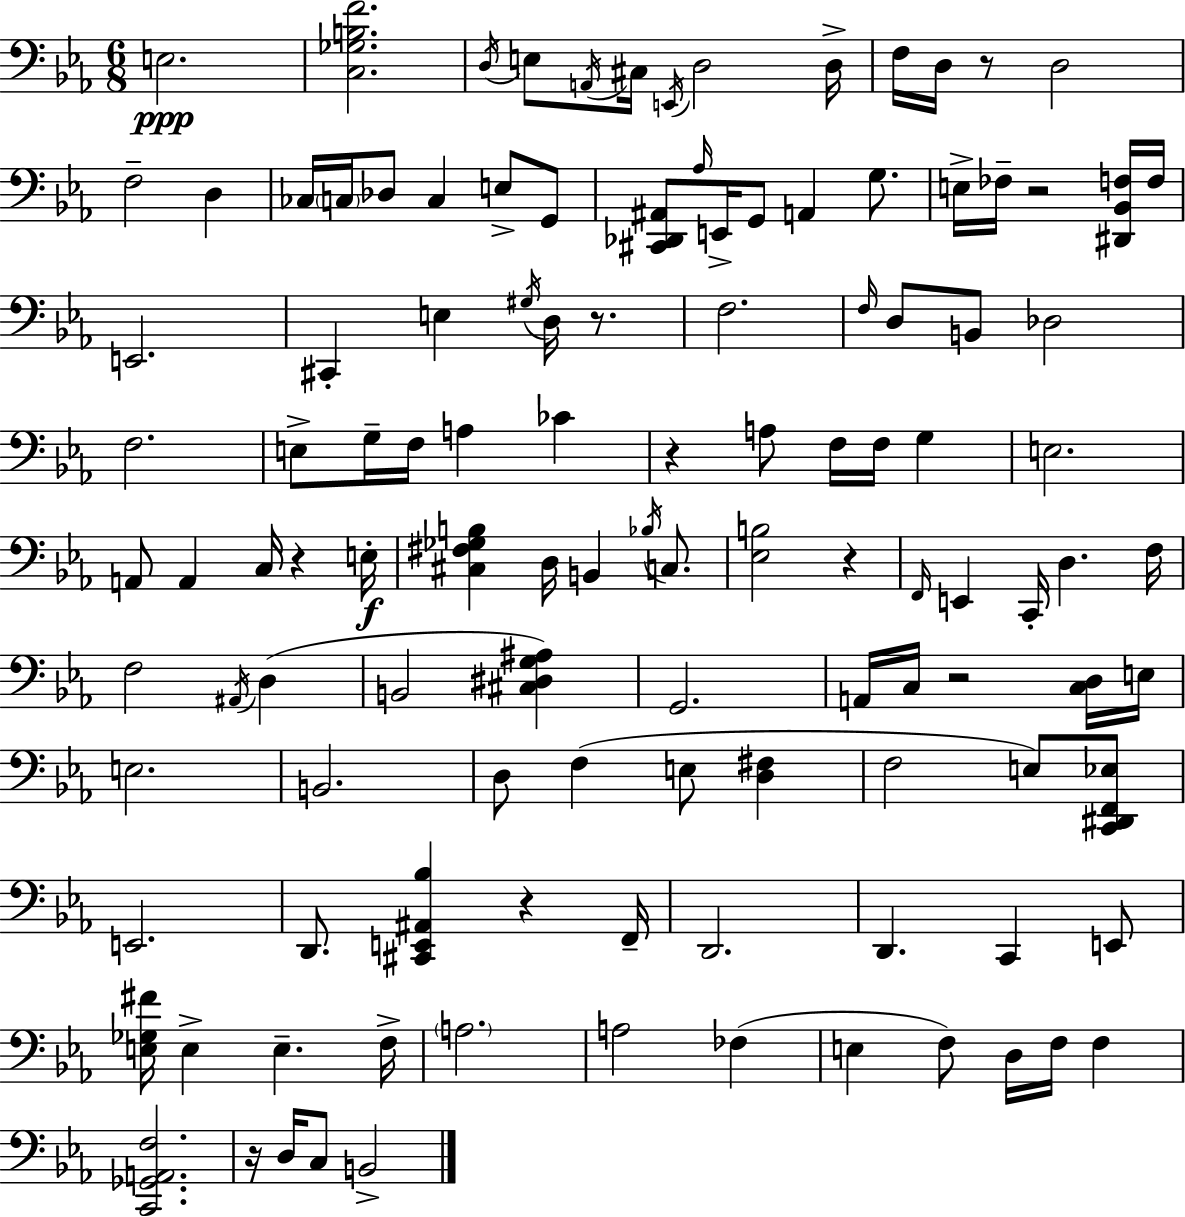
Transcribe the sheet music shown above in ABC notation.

X:1
T:
M:6/8
L:1/8
K:Cm clef=bass
!ppp!=E,6 | [C,_G,=B,F]6 | {/D,/2} =E, {/=A,,/2} ^C,/2 {/=E,,/2} D,4 !accent!D,/2 | F,/2 D,/2 z D,4 |
!tenuto!F,4 D,2 | _C,/2 =C,/2 _D, =C,2 !accent!=E, G,, | [^C,,_D,,^A,,] {_A,/2} !accent!=E,,/2 G,, =A,,2 G,3/2 | !accent!=E,/2 !tenuto!_F,/2 z4 [^D,,B,,=F,]/2 =F,/2 |
=E,,6 | .^C,,2 =E,2 {/^G,/2} D,/2 z3/2 | F,6 | {F,/2} D, =B,, _D,4 |
F,6 | !accent!=E, !tenuto!G,/2 F,/2 =A,2 _C2 | z2 =A, F,/2 F,/2 G,2 | =E,6 |
=A,, =A,,2 C,/2 z2 !f!.=E,/2 | [^C,^F,_G,=B,]2 D,/2 =B,,2 {/_B,/2} =C,3/2 | [E,=B,]4 z2 | {F,,/2} =E,,2 .C,,/2 D,3 F,/2 |
F,4 {/^A,,/2} (D,2 | =B,,4 [^C,^D,G,^A,]2) | G,,6 | =A,,/2 C,/2 z4 [C,D,]/2 =E,/2 |
=E,6 | =B,,6 | D, (F,2 =E, [D,^F,]2 | F,4 =E,) [C,,^D,,F,,_E,] |
=E,,6 | D,,3/2 [^C,,=E,,^A,,B,]2 z2 !tenuto!F,,/2 | D,,6 | D,,3 C,,2 =E,, |
[=E,_G,^F]/2 !accent!=E,2 !tenuto!=E,3 !accent!=F,/2 | =A,6 | =A,4 (_F,2 | =E,2 F,) D,/2 F,/2 F,2 |
[C,,_G,,=A,,F,]6 | z/2 D,/2 C, !accent!=B,,4 |]